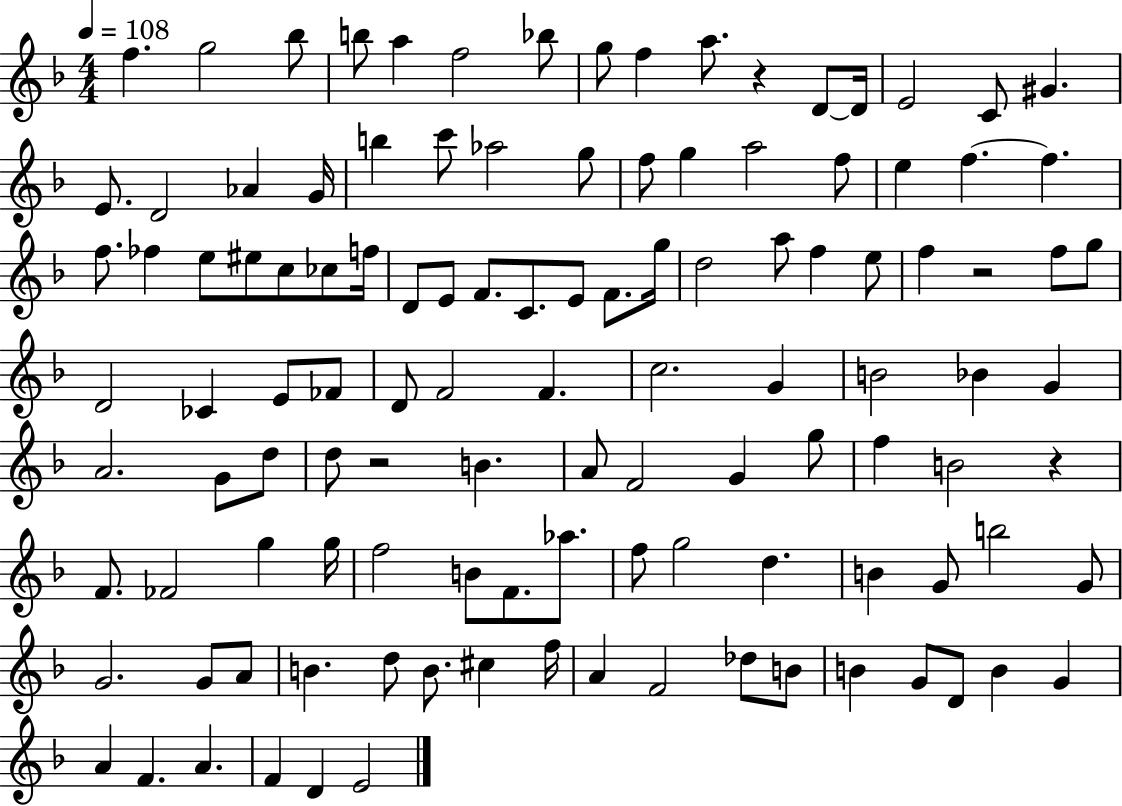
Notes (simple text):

F5/q. G5/h Bb5/e B5/e A5/q F5/h Bb5/e G5/e F5/q A5/e. R/q D4/e D4/s E4/h C4/e G#4/q. E4/e. D4/h Ab4/q G4/s B5/q C6/e Ab5/h G5/e F5/e G5/q A5/h F5/e E5/q F5/q. F5/q. F5/e. Fb5/q E5/e E#5/e C5/e Cb5/e F5/s D4/e E4/e F4/e. C4/e. E4/e F4/e. G5/s D5/h A5/e F5/q E5/e F5/q R/h F5/e G5/e D4/h Cb4/q E4/e Fb4/e D4/e F4/h F4/q. C5/h. G4/q B4/h Bb4/q G4/q A4/h. G4/e D5/e D5/e R/h B4/q. A4/e F4/h G4/q G5/e F5/q B4/h R/q F4/e. Fb4/h G5/q G5/s F5/h B4/e F4/e. Ab5/e. F5/e G5/h D5/q. B4/q G4/e B5/h G4/e G4/h. G4/e A4/e B4/q. D5/e B4/e. C#5/q F5/s A4/q F4/h Db5/e B4/e B4/q G4/e D4/e B4/q G4/q A4/q F4/q. A4/q. F4/q D4/q E4/h